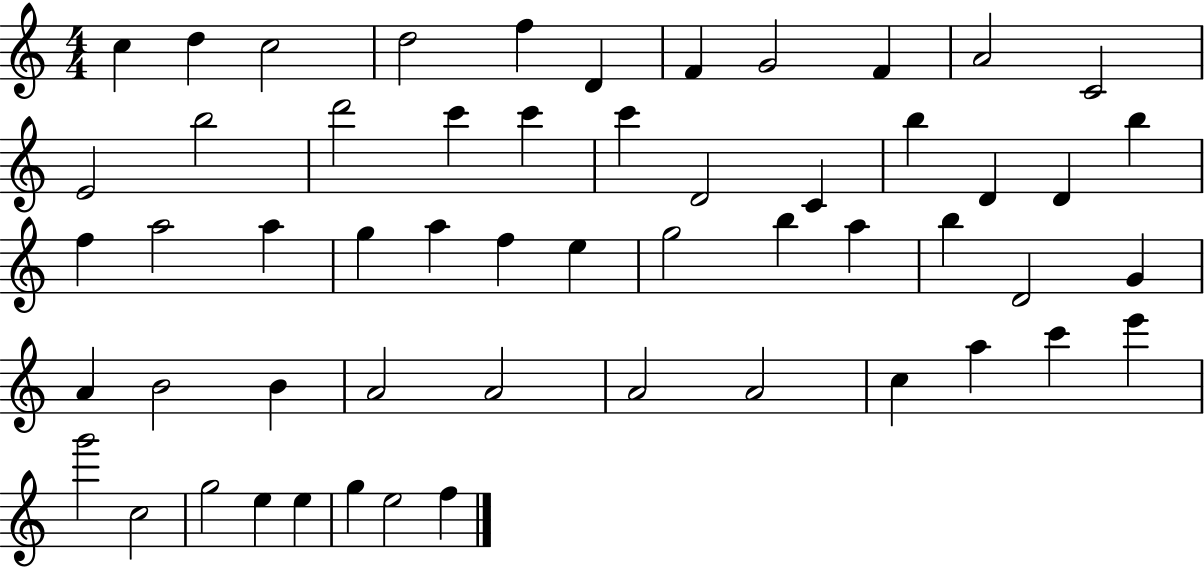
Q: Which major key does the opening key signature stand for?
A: C major